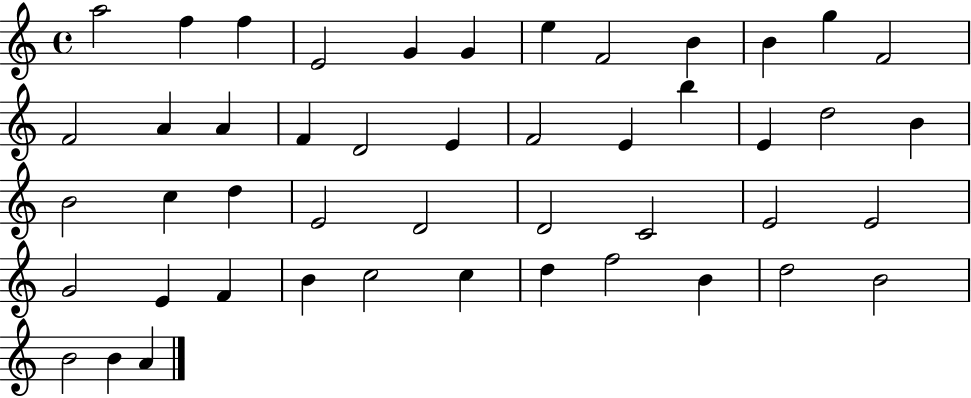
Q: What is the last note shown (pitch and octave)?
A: A4